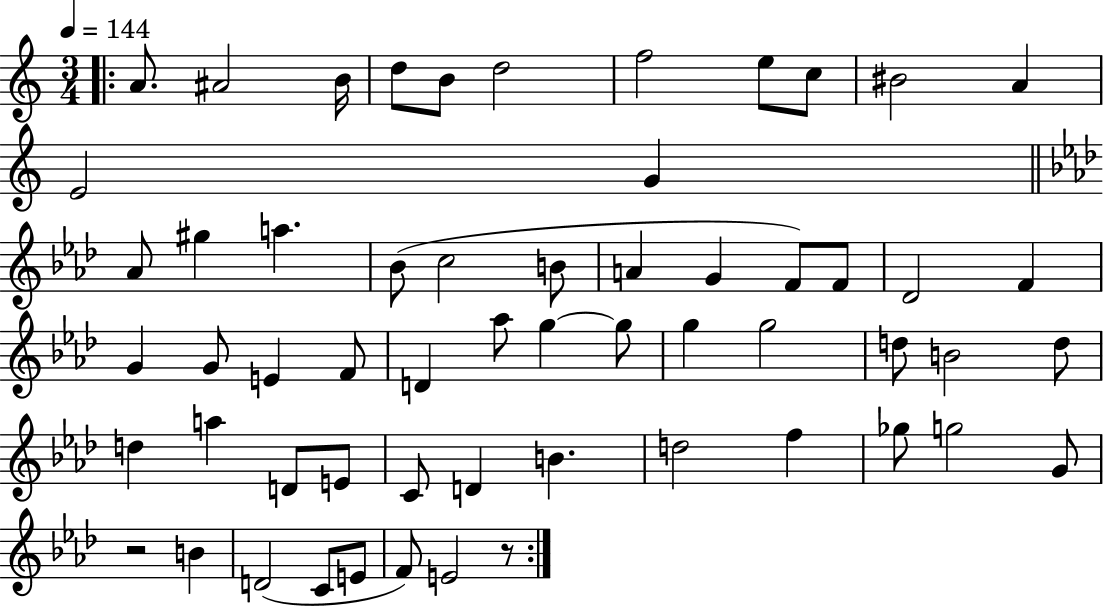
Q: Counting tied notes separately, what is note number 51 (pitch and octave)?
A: B4